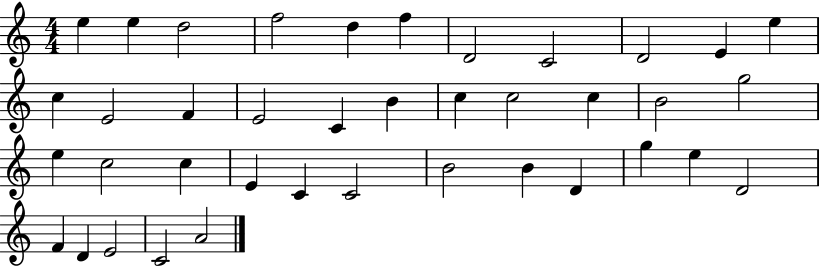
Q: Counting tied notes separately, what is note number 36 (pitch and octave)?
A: D4